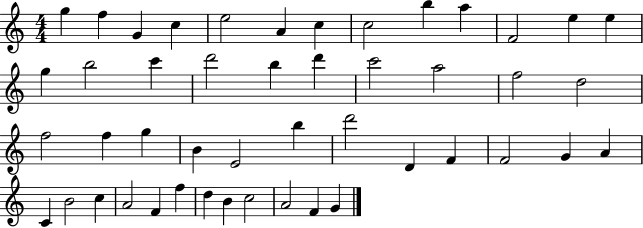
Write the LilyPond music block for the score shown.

{
  \clef treble
  \numericTimeSignature
  \time 4/4
  \key c \major
  g''4 f''4 g'4 c''4 | e''2 a'4 c''4 | c''2 b''4 a''4 | f'2 e''4 e''4 | \break g''4 b''2 c'''4 | d'''2 b''4 d'''4 | c'''2 a''2 | f''2 d''2 | \break f''2 f''4 g''4 | b'4 e'2 b''4 | d'''2 d'4 f'4 | f'2 g'4 a'4 | \break c'4 b'2 c''4 | a'2 f'4 f''4 | d''4 b'4 c''2 | a'2 f'4 g'4 | \break \bar "|."
}